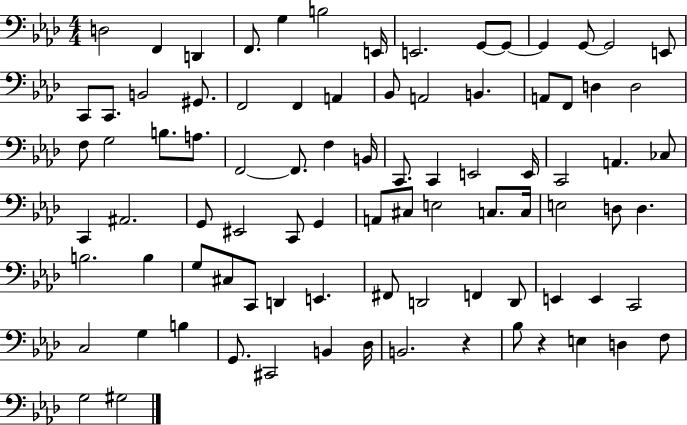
D3/h F2/q D2/q F2/e. G3/q B3/h E2/s E2/h. G2/e G2/e G2/q G2/e G2/h E2/e C2/e C2/e. B2/h G#2/e. F2/h F2/q A2/q Bb2/e A2/h B2/q. A2/e F2/e D3/q D3/h F3/e G3/h B3/e. A3/e. F2/h F2/e. F3/q B2/s C2/e. C2/q E2/h E2/s C2/h A2/q. Cb3/e C2/q A#2/h. G2/e E#2/h C2/e G2/q A2/e C#3/e E3/h C3/e. C3/s E3/h D3/e D3/q. B3/h. B3/q G3/e C#3/e C2/e D2/q E2/q. F#2/e D2/h F2/q D2/e E2/q E2/q C2/h C3/h G3/q B3/q G2/e. C#2/h B2/q Db3/s B2/h. R/q Bb3/e R/q E3/q D3/q F3/e G3/h G#3/h